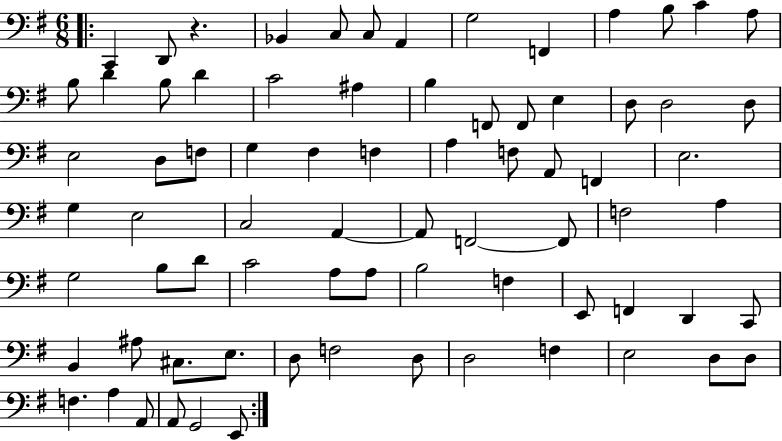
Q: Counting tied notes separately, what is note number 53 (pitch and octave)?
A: F3